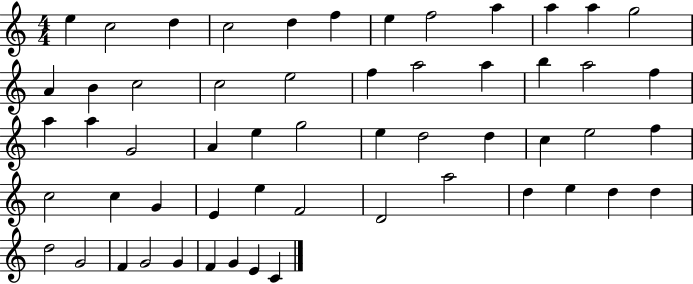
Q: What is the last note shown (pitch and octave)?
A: C4